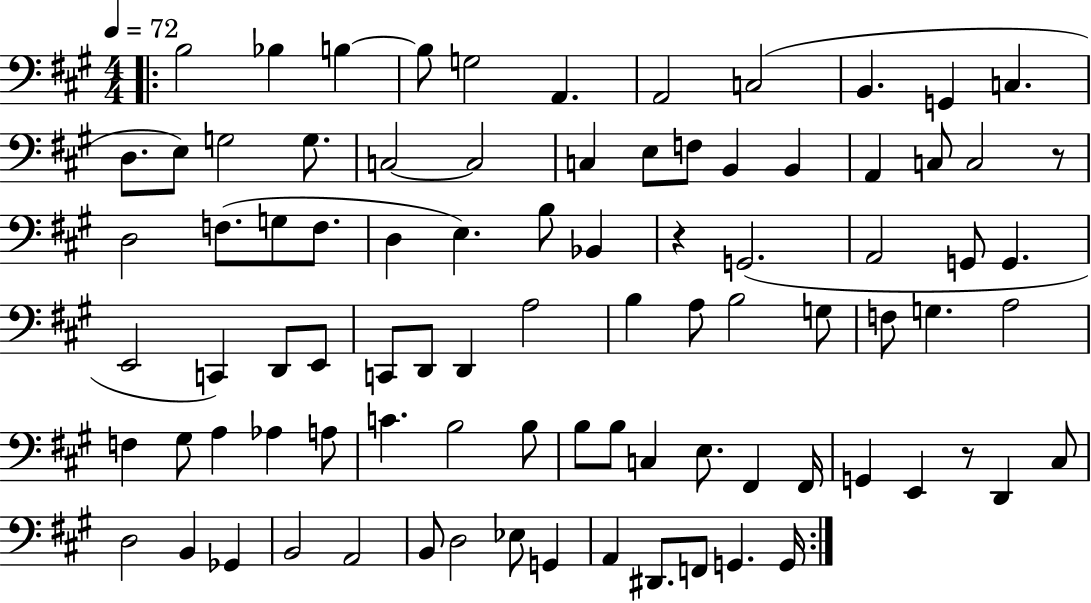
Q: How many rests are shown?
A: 3